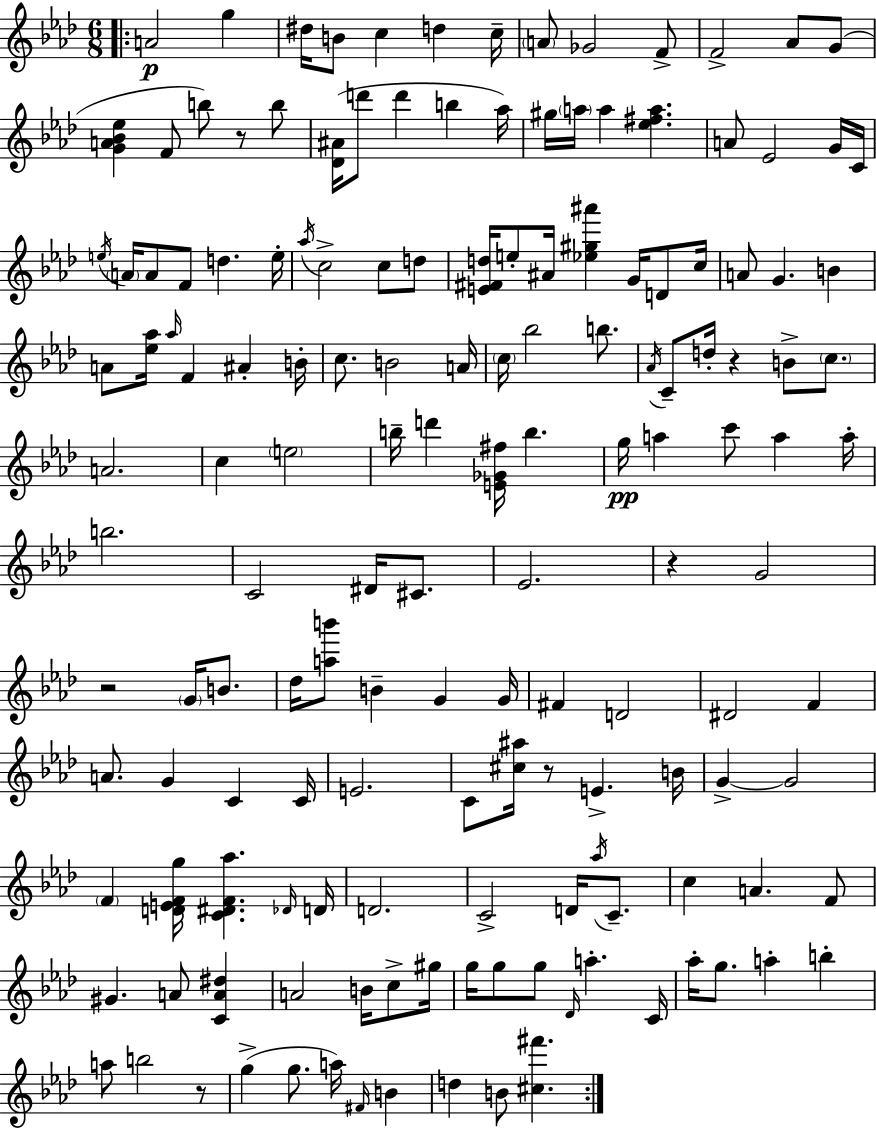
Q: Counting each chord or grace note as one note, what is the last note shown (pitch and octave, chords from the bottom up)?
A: [C#5,F#6]